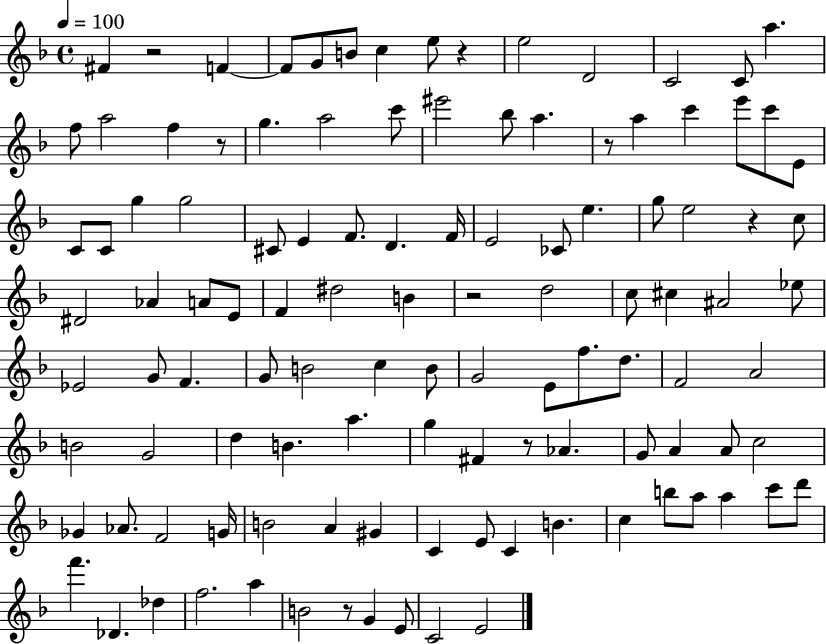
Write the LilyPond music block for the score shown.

{
  \clef treble
  \time 4/4
  \defaultTimeSignature
  \key f \major
  \tempo 4 = 100
  fis'4 r2 f'4~ | f'8 g'8 b'8 c''4 e''8 r4 | e''2 d'2 | c'2 c'8 a''4. | \break f''8 a''2 f''4 r8 | g''4. a''2 c'''8 | eis'''2 bes''8 a''4. | r8 a''4 c'''4 e'''8 c'''8 e'8 | \break c'8 c'8 g''4 g''2 | cis'8 e'4 f'8. d'4. f'16 | e'2 ces'8 e''4. | g''8 e''2 r4 c''8 | \break dis'2 aes'4 a'8 e'8 | f'4 dis''2 b'4 | r2 d''2 | c''8 cis''4 ais'2 ees''8 | \break ees'2 g'8 f'4. | g'8 b'2 c''4 b'8 | g'2 e'8 f''8. d''8. | f'2 a'2 | \break b'2 g'2 | d''4 b'4. a''4. | g''4 fis'4 r8 aes'4. | g'8 a'4 a'8 c''2 | \break ges'4 aes'8. f'2 g'16 | b'2 a'4 gis'4 | c'4 e'8 c'4 b'4. | c''4 b''8 a''8 a''4 c'''8 d'''8 | \break f'''4. des'4. des''4 | f''2. a''4 | b'2 r8 g'4 e'8 | c'2 e'2 | \break \bar "|."
}